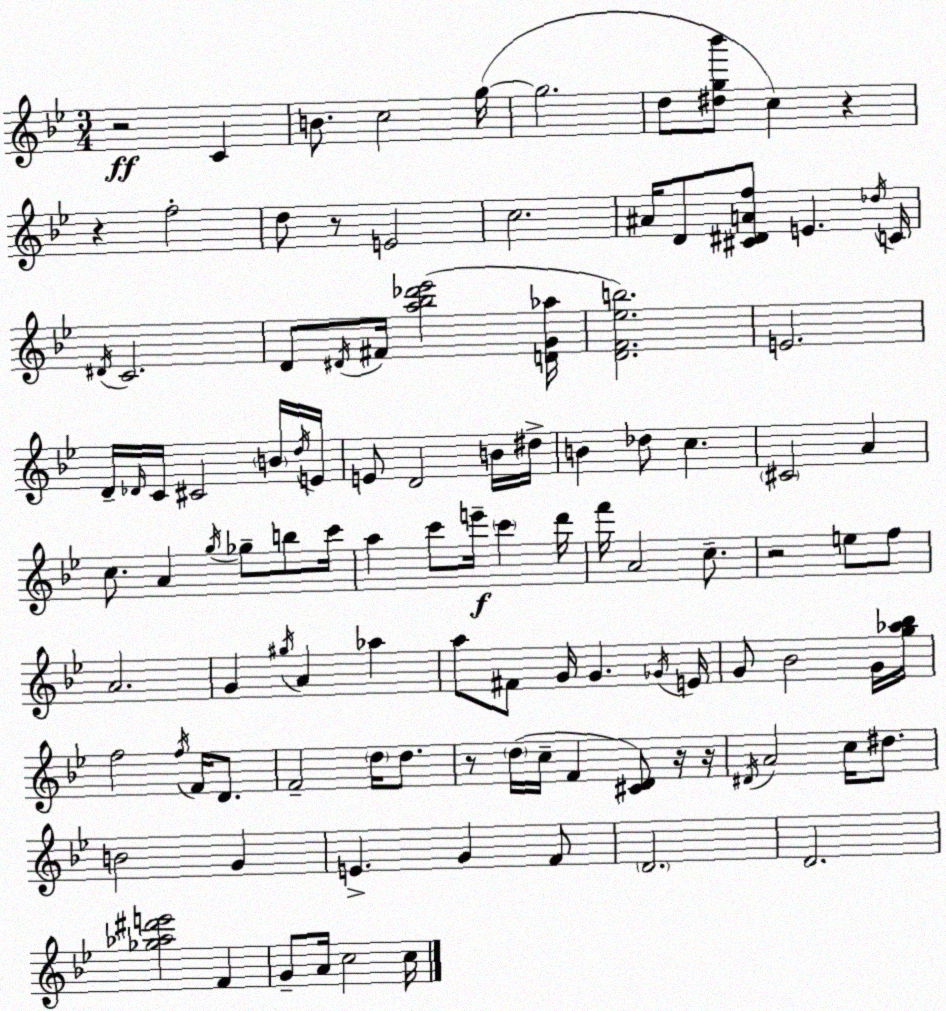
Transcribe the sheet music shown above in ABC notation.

X:1
T:
M:3/4
L:1/8
K:Gm
!ff!z4 C2 | =B3/2 c4 (g/2- | g6 | d [^dgb'] c2) z2 |
z2 .f4 | d z =E4 | c6 | ^A/2 D [^C^D=Af] =E3 {/_d/2} =C/2 |
{/^D/2} C6 | D {/^D/2} ^F/2 ([ab_d'e']4 [=DG_a]/2 | [DFe=b]6) | =E6 |
!tenuto!D/2 {_D/2} C/2 ^C4 =B/2 {/=d/2} =E/2 | =E D4 =B/2 !accent!^d/2 | =B2 _d c3 | ^C4 A2 |
c3/2 A2 {/g/2} !tenuto!_g =b c'/2 | a2 c' !f!!tenuto!=e'/2 c'2 d'/2 | f'/2 A4 !tenuto!c3/2 | z4 =e f |
A6 | G2 {/^g/2} A2 _a2 | a ^F G/2 G3 {/_G/2} =E/2 | G B4 G/2 [g_ab]/2 |
f4 {/f/2} F/2 D3/2 | !tenuto!F4 d/2 d3/2 | z (d/2 !tenuto!c/2 F2 [^CD]) z/2 z/2 | {/^D/2} A4 c/2 ^d3/2 |
=B4 G2 | !accent!=E3 G2 F | D6 | D6 |
[_g_a^d'=e']4 F2 | !tenuto!G A/2 c4 c/2 |]